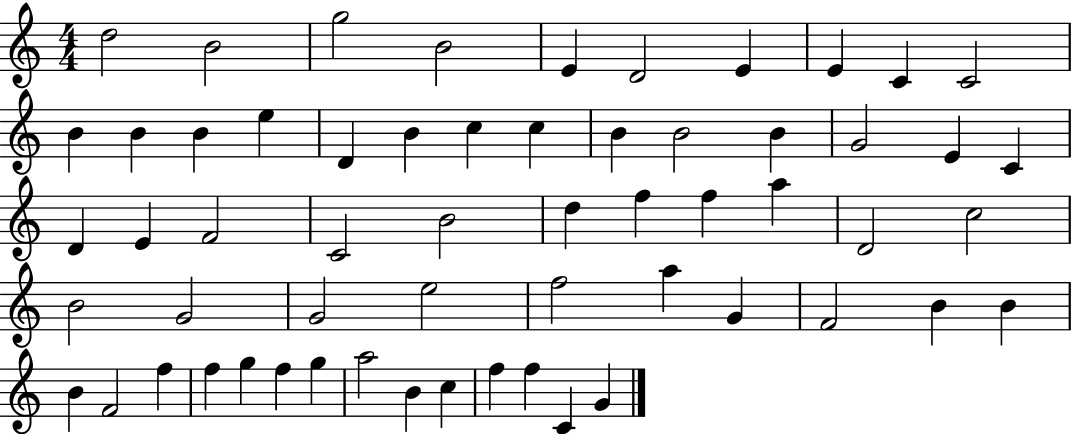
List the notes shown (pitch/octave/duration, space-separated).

D5/h B4/h G5/h B4/h E4/q D4/h E4/q E4/q C4/q C4/h B4/q B4/q B4/q E5/q D4/q B4/q C5/q C5/q B4/q B4/h B4/q G4/h E4/q C4/q D4/q E4/q F4/h C4/h B4/h D5/q F5/q F5/q A5/q D4/h C5/h B4/h G4/h G4/h E5/h F5/h A5/q G4/q F4/h B4/q B4/q B4/q F4/h F5/q F5/q G5/q F5/q G5/q A5/h B4/q C5/q F5/q F5/q C4/q G4/q